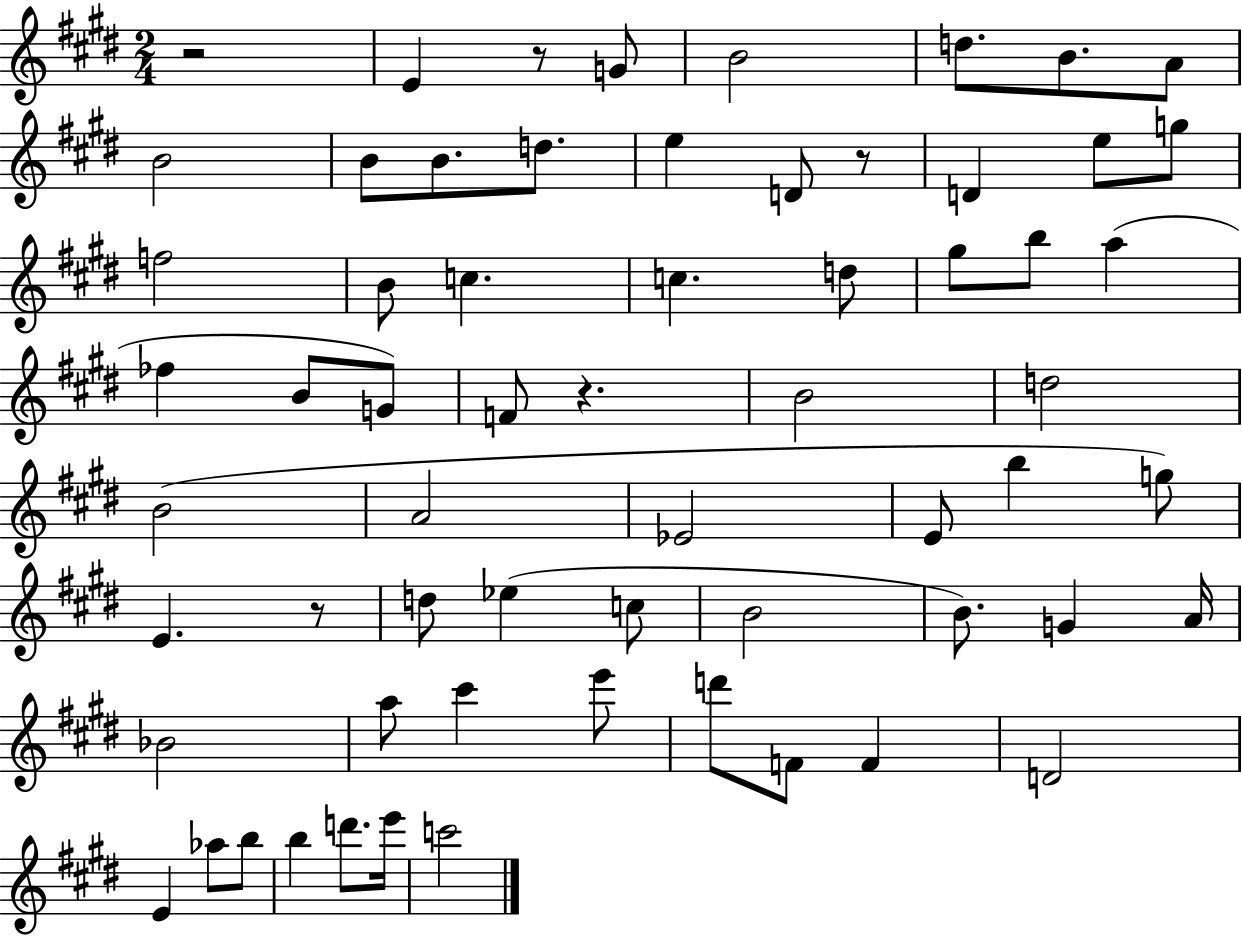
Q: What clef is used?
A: treble